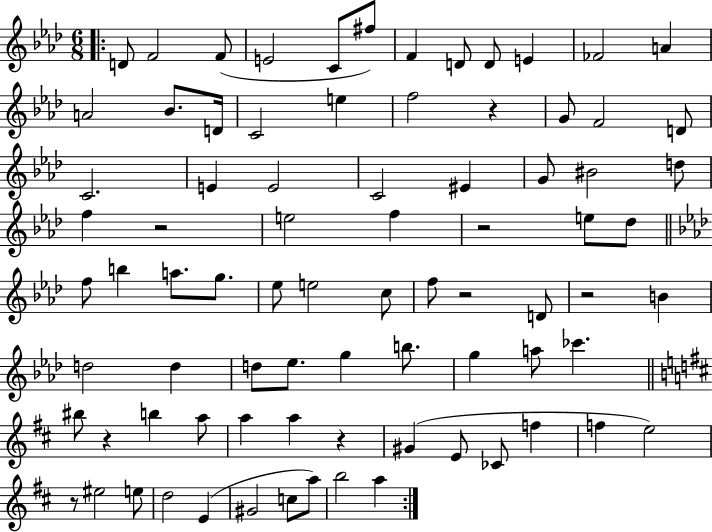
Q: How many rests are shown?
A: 8